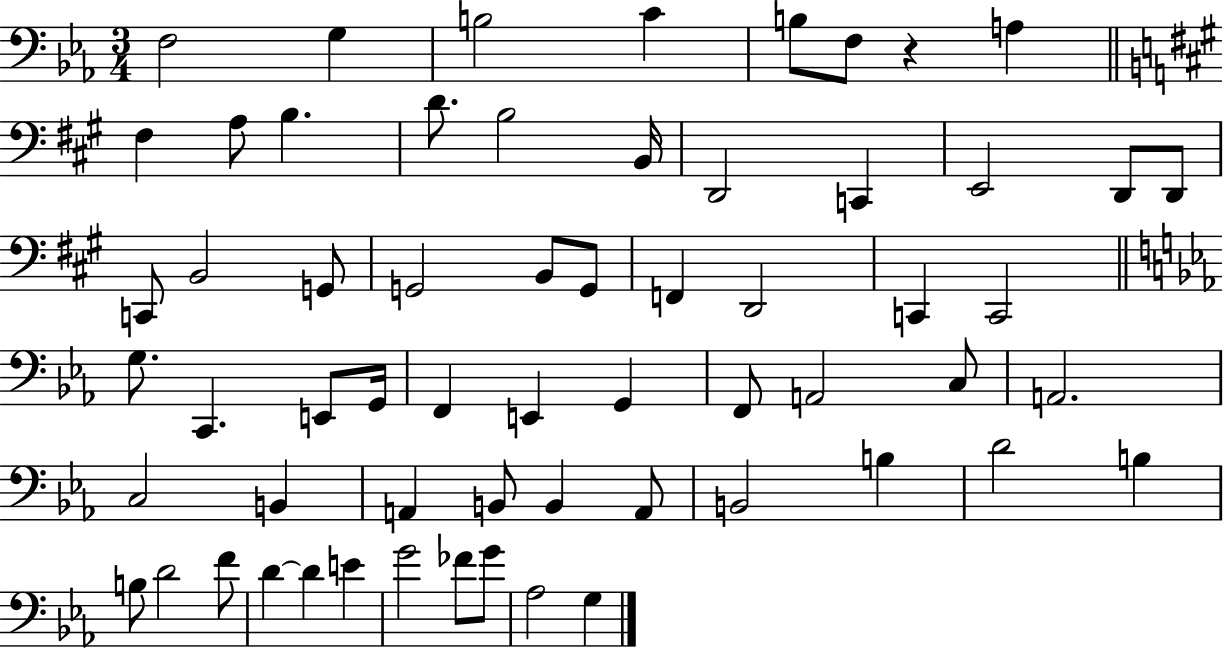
{
  \clef bass
  \numericTimeSignature
  \time 3/4
  \key ees \major
  f2 g4 | b2 c'4 | b8 f8 r4 a4 | \bar "||" \break \key a \major fis4 a8 b4. | d'8. b2 b,16 | d,2 c,4 | e,2 d,8 d,8 | \break c,8 b,2 g,8 | g,2 b,8 g,8 | f,4 d,2 | c,4 c,2 | \break \bar "||" \break \key ees \major g8. c,4. e,8 g,16 | f,4 e,4 g,4 | f,8 a,2 c8 | a,2. | \break c2 b,4 | a,4 b,8 b,4 a,8 | b,2 b4 | d'2 b4 | \break b8 d'2 f'8 | d'4~ d'4 e'4 | g'2 fes'8 g'8 | aes2 g4 | \break \bar "|."
}